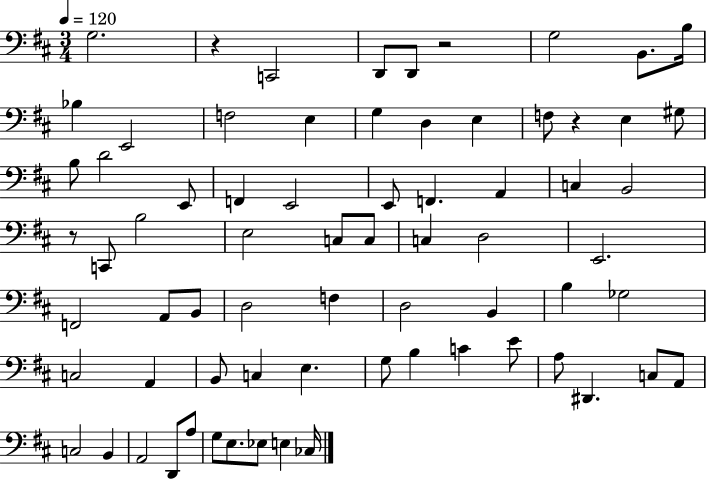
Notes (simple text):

G3/h. R/q C2/h D2/e D2/e R/h G3/h B2/e. B3/s Bb3/q E2/h F3/h E3/q G3/q D3/q E3/q F3/e R/q E3/q G#3/e B3/e D4/h E2/e F2/q E2/h E2/e F2/q. A2/q C3/q B2/h R/e C2/e B3/h E3/h C3/e C3/e C3/q D3/h E2/h. F2/h A2/e B2/e D3/h F3/q D3/h B2/q B3/q Gb3/h C3/h A2/q B2/e C3/q E3/q. G3/e B3/q C4/q E4/e A3/e D#2/q. C3/e A2/e C3/h B2/q A2/h D2/e A3/e G3/e E3/e. Eb3/e E3/q Cb3/s